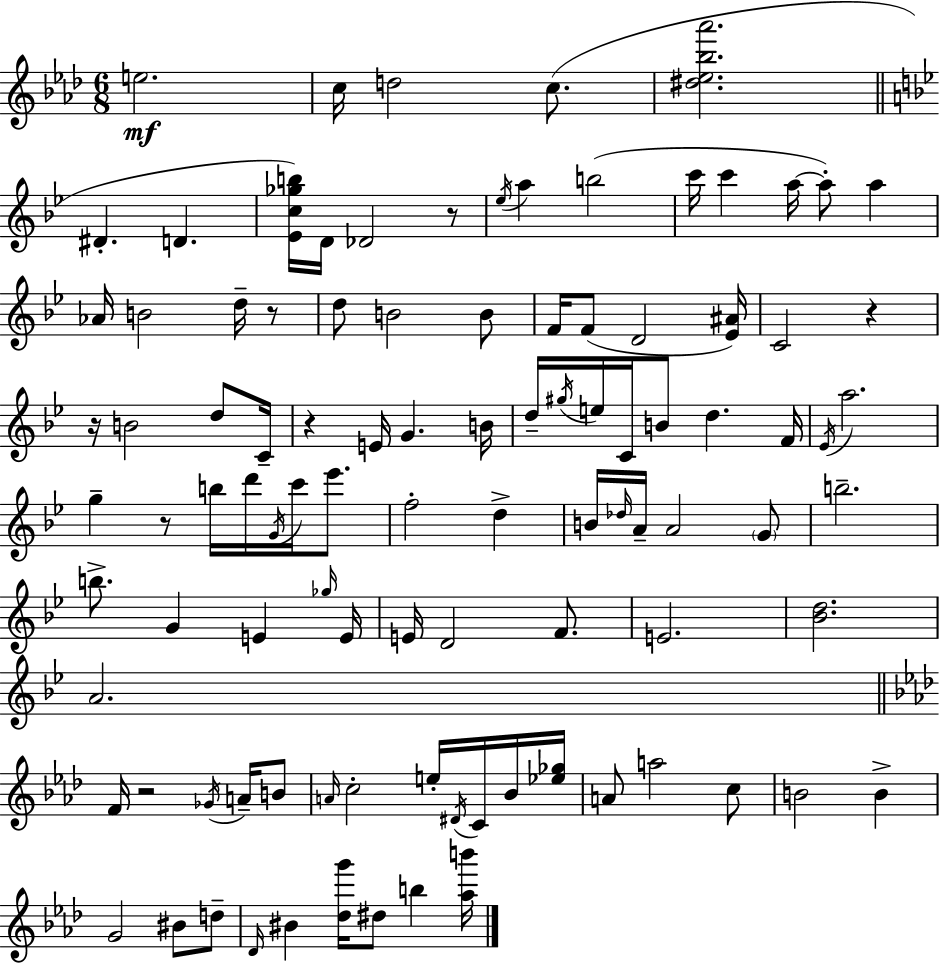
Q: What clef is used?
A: treble